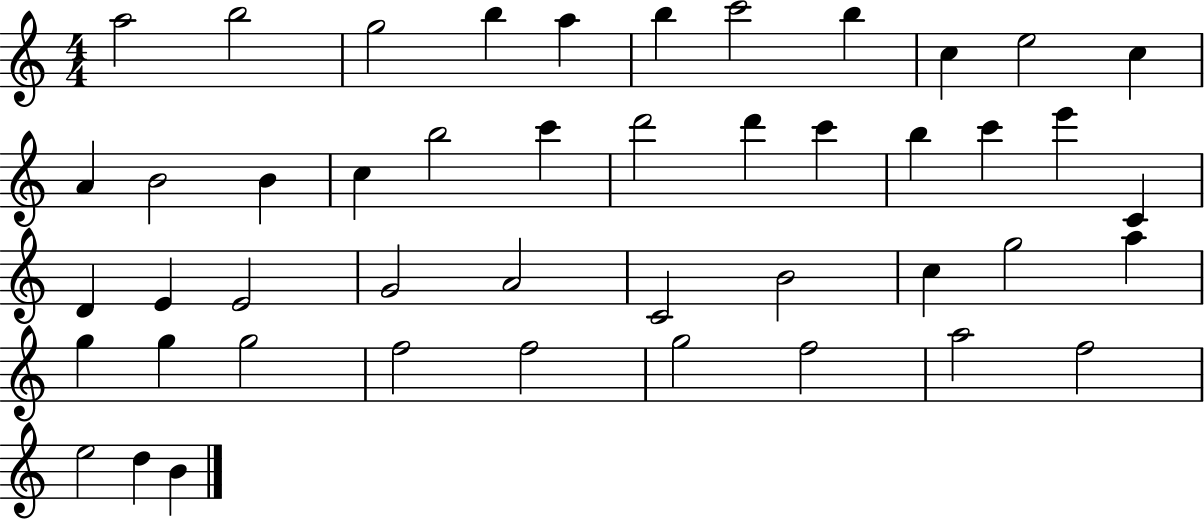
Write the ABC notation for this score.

X:1
T:
M:4/4
L:1/8
K:C
a4 b4 | g4 b2 a2 | b2 c'4 b2 | c2 e4 c2 |
A2 B4 B2 | c2 b4 c'2 | d'4 d'2 c'2 | b2 c'2 e'2 C2 |
D2 E2 E4 | G4 A4 | C4 B4 | c2 g4 a2 |
g2 g2 g4 | f4 f4 | g4 f4 | a4 f4 |
e4 d2 B2 |]